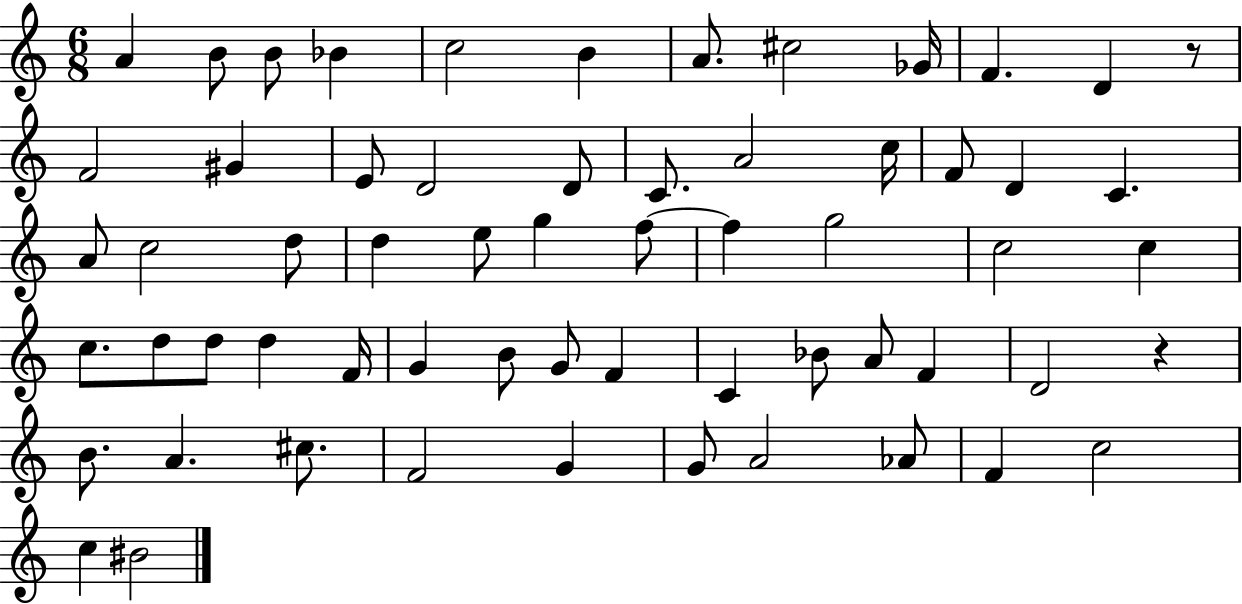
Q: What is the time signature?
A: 6/8